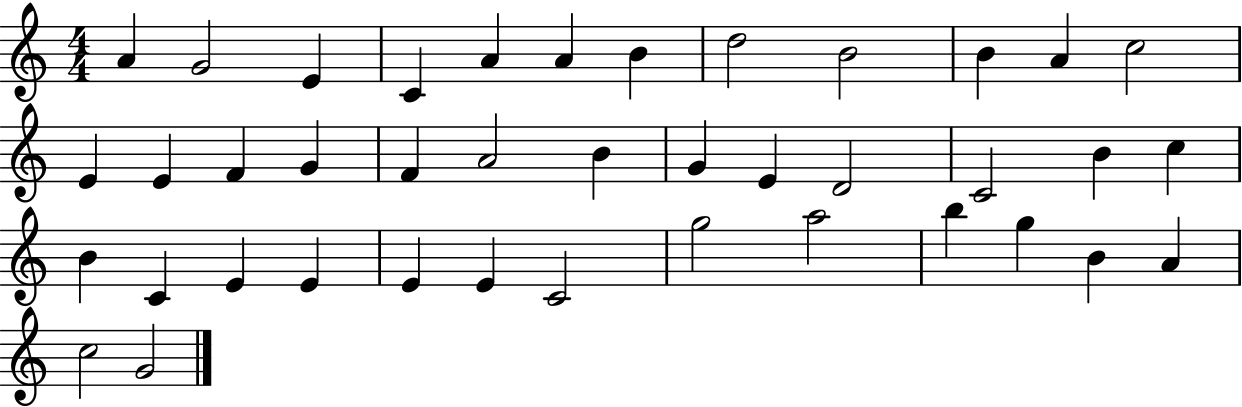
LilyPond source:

{
  \clef treble
  \numericTimeSignature
  \time 4/4
  \key c \major
  a'4 g'2 e'4 | c'4 a'4 a'4 b'4 | d''2 b'2 | b'4 a'4 c''2 | \break e'4 e'4 f'4 g'4 | f'4 a'2 b'4 | g'4 e'4 d'2 | c'2 b'4 c''4 | \break b'4 c'4 e'4 e'4 | e'4 e'4 c'2 | g''2 a''2 | b''4 g''4 b'4 a'4 | \break c''2 g'2 | \bar "|."
}